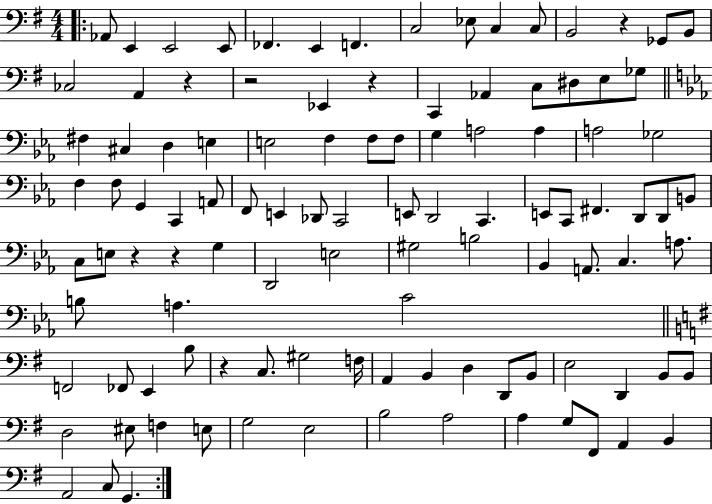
{
  \clef bass
  \numericTimeSignature
  \time 4/4
  \key g \major
  \repeat volta 2 { \bar ".|:" aes,8 e,4 e,2 e,8 | fes,4. e,4 f,4. | c2 ees8 c4 c8 | b,2 r4 ges,8 b,8 | \break ces2 a,4 r4 | r2 ees,4 r4 | c,4 aes,4 c8 dis8 e8 ges8 | \bar "||" \break \key ees \major fis4 cis4 d4 e4 | e2 f4 f8 f8 | g4 a2 a4 | a2 ges2 | \break f4 f8 g,4 c,4 a,8 | f,8 e,4 des,8 c,2 | e,8 d,2 c,4. | e,8 c,8 fis,4. d,8 d,8 b,8 | \break c8 e8 r4 r4 g4 | d,2 e2 | gis2 b2 | bes,4 a,8. c4. a8. | \break b8 a4. c'2 | \bar "||" \break \key g \major f,2 fes,8 e,4 b8 | r4 c8. gis2 f16 | a,4 b,4 d4 d,8 b,8 | e2 d,4 b,8 b,8 | \break d2 eis8 f4 e8 | g2 e2 | b2 a2 | a4 g8 fis,8 a,4 b,4 | \break a,2 c8 g,4. | }
}